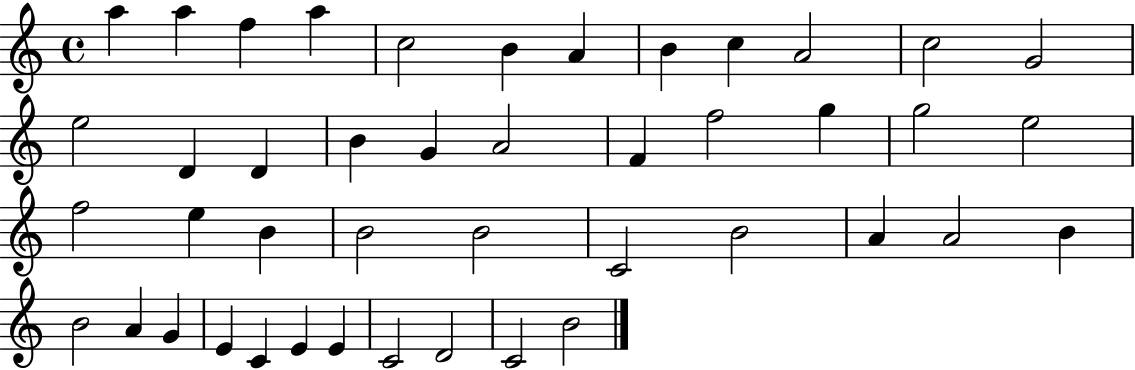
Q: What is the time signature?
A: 4/4